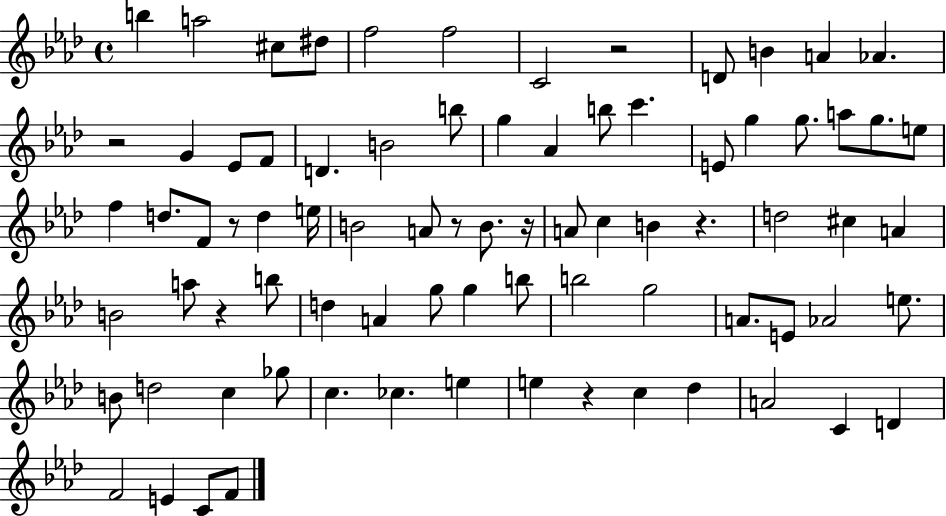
{
  \clef treble
  \time 4/4
  \defaultTimeSignature
  \key aes \major
  b''4 a''2 cis''8 dis''8 | f''2 f''2 | c'2 r2 | d'8 b'4 a'4 aes'4. | \break r2 g'4 ees'8 f'8 | d'4. b'2 b''8 | g''4 aes'4 b''8 c'''4. | e'8 g''4 g''8. a''8 g''8. e''8 | \break f''4 d''8. f'8 r8 d''4 e''16 | b'2 a'8 r8 b'8. r16 | a'8 c''4 b'4 r4. | d''2 cis''4 a'4 | \break b'2 a''8 r4 b''8 | d''4 a'4 g''8 g''4 b''8 | b''2 g''2 | a'8. e'8 aes'2 e''8. | \break b'8 d''2 c''4 ges''8 | c''4. ces''4. e''4 | e''4 r4 c''4 des''4 | a'2 c'4 d'4 | \break f'2 e'4 c'8 f'8 | \bar "|."
}